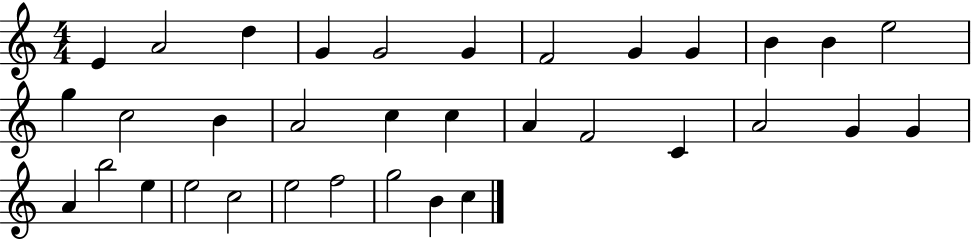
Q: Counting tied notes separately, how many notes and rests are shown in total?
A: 34